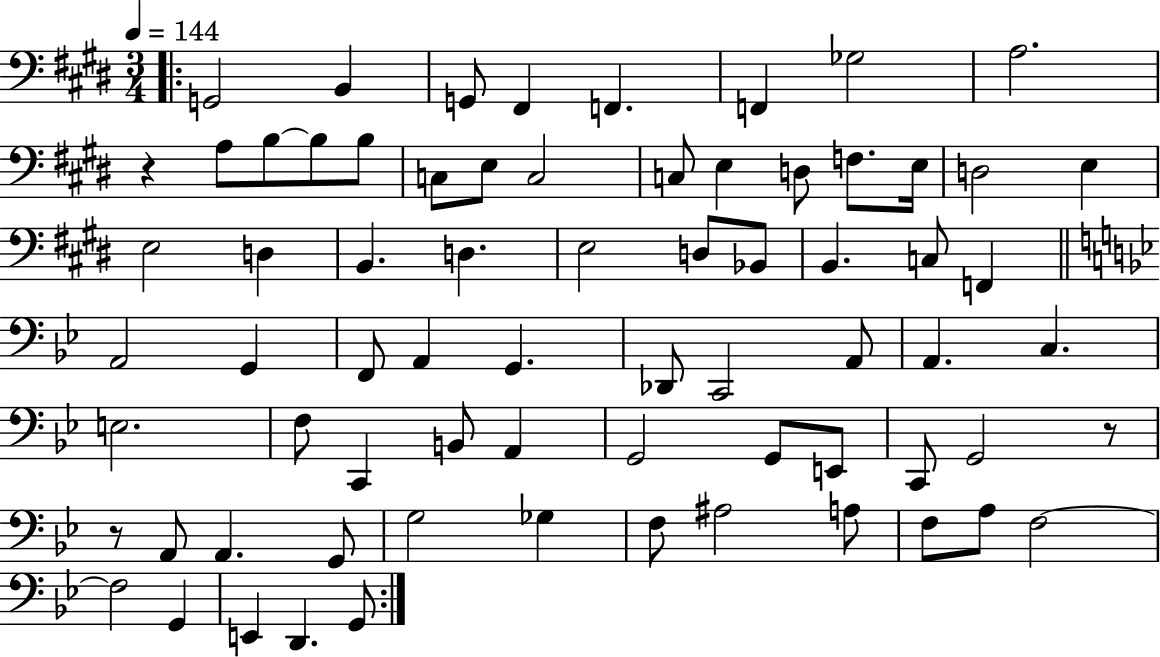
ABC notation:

X:1
T:
M:3/4
L:1/8
Q:1/4=144
K:E clef=bass
|: =G,,4 B,,2 | =G,, F,,2 =F,,3 | =F,,2 _G,4 | A,6 |
z2 A, B,- B, B, | =C, E, =C,4 | =C, E,2 =D, =F,3/2 E,/2 | =D,4 E,2 |
E,4 =D,2 | B,,3 =D,3 | E,4 =D, _B,, | B,,3 =C, =F,,2 ||
K:Bb clef=bass
A,,4 G,,2 | F,, A,,2 G,,3 | _D,, C,,4 A,, | A,,3 C,3 |
=E,6 | F, C,,2 =B,, A,,2 | G,,4 G,, =E,, | C,, G,,4 z |
z A,, A,,3 G,, | G,4 _G,2 | F, ^A,4 =A, | F, A, F,4- |
F,4 G,,2 | =E,,2 D,,3 G,, :|